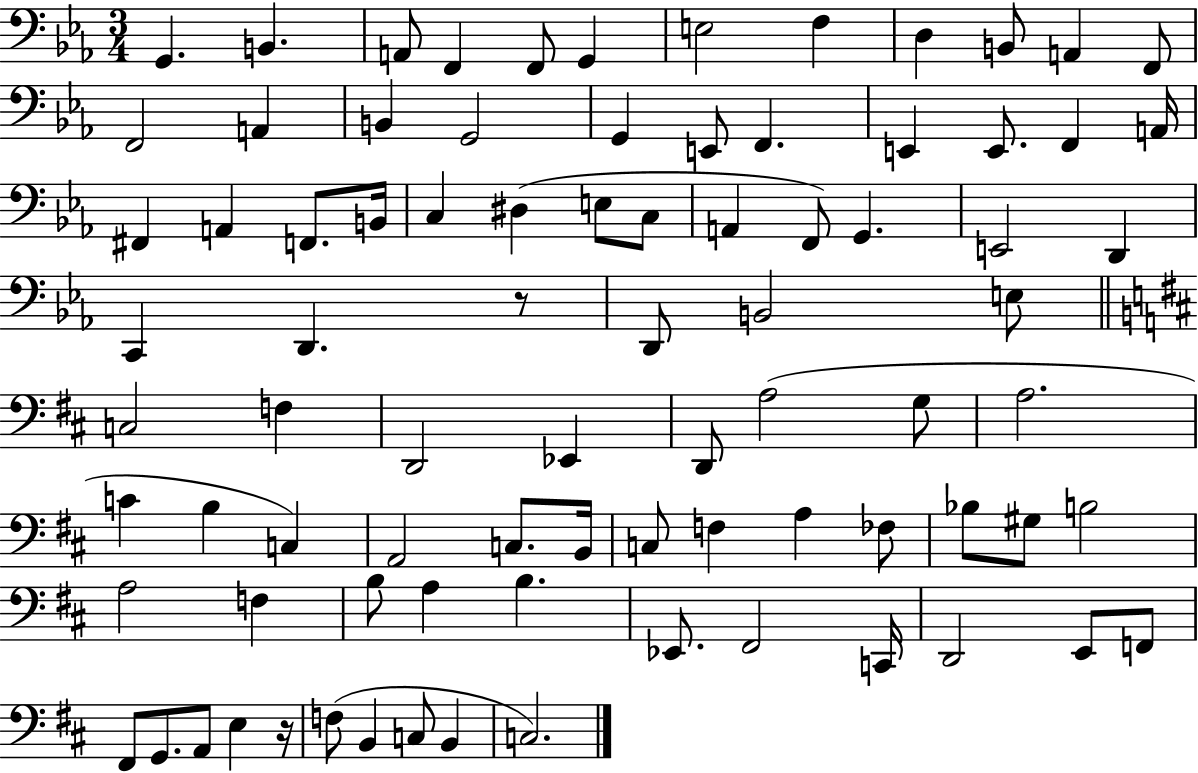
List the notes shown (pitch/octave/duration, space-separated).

G2/q. B2/q. A2/e F2/q F2/e G2/q E3/h F3/q D3/q B2/e A2/q F2/e F2/h A2/q B2/q G2/h G2/q E2/e F2/q. E2/q E2/e. F2/q A2/s F#2/q A2/q F2/e. B2/s C3/q D#3/q E3/e C3/e A2/q F2/e G2/q. E2/h D2/q C2/q D2/q. R/e D2/e B2/h E3/e C3/h F3/q D2/h Eb2/q D2/e A3/h G3/e A3/h. C4/q B3/q C3/q A2/h C3/e. B2/s C3/e F3/q A3/q Fb3/e Bb3/e G#3/e B3/h A3/h F3/q B3/e A3/q B3/q. Eb2/e. F#2/h C2/s D2/h E2/e F2/e F#2/e G2/e. A2/e E3/q R/s F3/e B2/q C3/e B2/q C3/h.